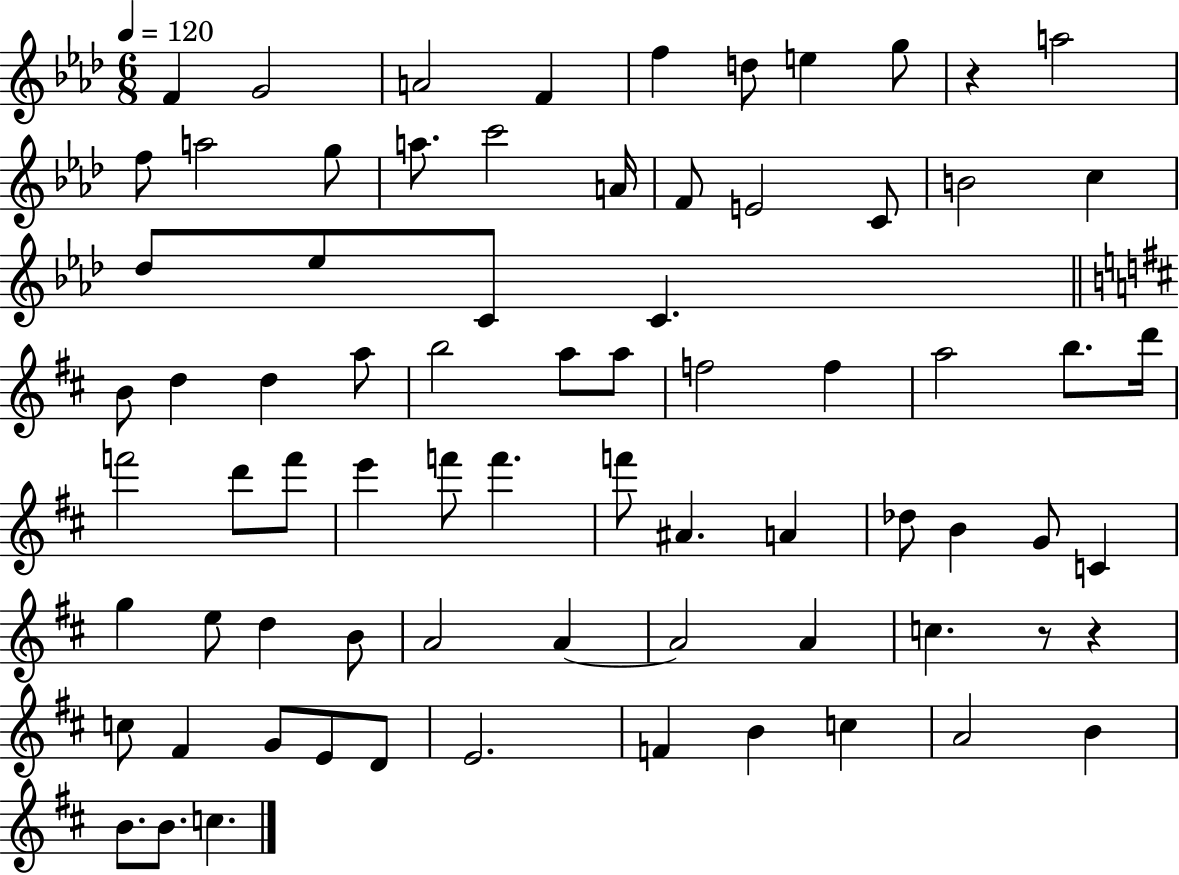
F4/q G4/h A4/h F4/q F5/q D5/e E5/q G5/e R/q A5/h F5/e A5/h G5/e A5/e. C6/h A4/s F4/e E4/h C4/e B4/h C5/q Db5/e Eb5/e C4/e C4/q. B4/e D5/q D5/q A5/e B5/h A5/e A5/e F5/h F5/q A5/h B5/e. D6/s F6/h D6/e F6/e E6/q F6/e F6/q. F6/e A#4/q. A4/q Db5/e B4/q G4/e C4/q G5/q E5/e D5/q B4/e A4/h A4/q A4/h A4/q C5/q. R/e R/q C5/e F#4/q G4/e E4/e D4/e E4/h. F4/q B4/q C5/q A4/h B4/q B4/e. B4/e. C5/q.